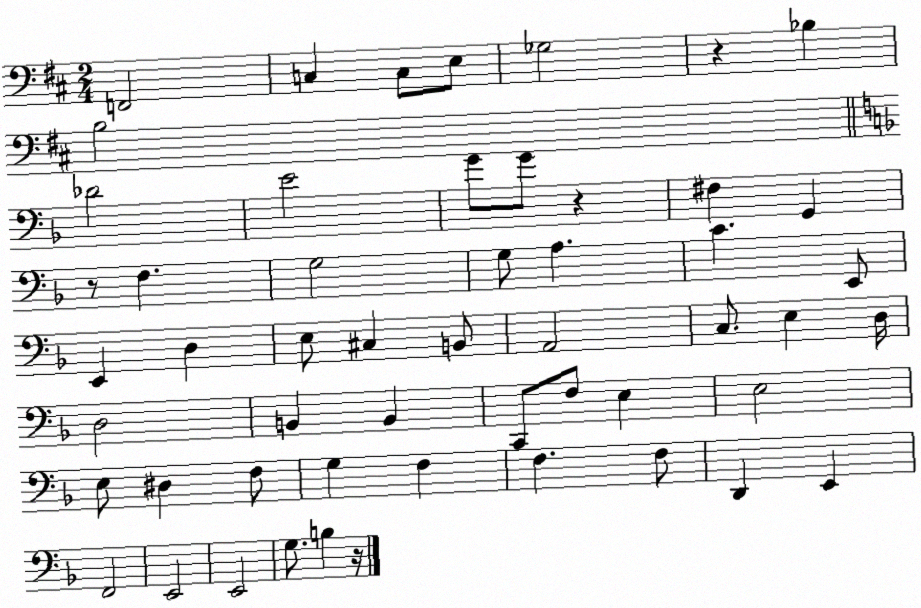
X:1
T:
M:2/4
L:1/8
K:D clef=bass
=F,,4 | =C,2 =C, E, | _G,4 | z2 _B,2 |
B,4 ||
K:F clef=bass
_D4 | E4 | G G z2 | ^F,2 G,,2 |
z F,3 | G,4 | G, A,3 | C3 E,, |
E,,2 D,2 | E, ^C,2 =B,, | A,,4 | C,3/2 E,2 D,/2 |
D,4 | =B,,2 =B,,2 | C,, F, E,2 | E,4 |
E, ^D,2 F, | G,2 F,2 | F,3 F, | D,,2 E,,2 |
F,,4 | E,,4 | E,,4 | G,3/2 =B,2 z/2 |]